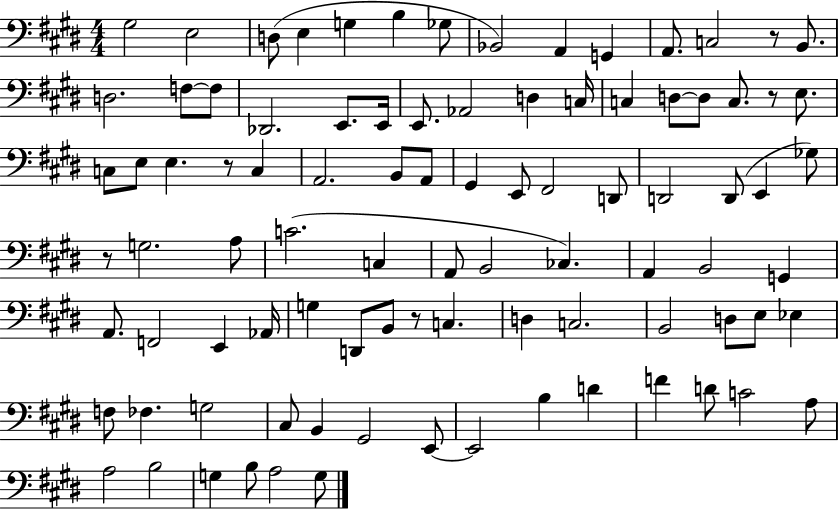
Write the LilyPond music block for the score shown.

{
  \clef bass
  \numericTimeSignature
  \time 4/4
  \key e \major
  gis2 e2 | d8( e4 g4 b4 ges8 | bes,2) a,4 g,4 | a,8. c2 r8 b,8. | \break d2. f8~ f8 | des,2. e,8. e,16 | e,8. aes,2 d4 c16 | c4 d8~ d8 c8. r8 e8. | \break c8 e8 e4. r8 c4 | a,2. b,8 a,8 | gis,4 e,8 fis,2 d,8 | d,2 d,8( e,4 ges8) | \break r8 g2. a8 | c'2.( c4 | a,8 b,2 ces4.) | a,4 b,2 g,4 | \break a,8. f,2 e,4 aes,16 | g4 d,8 b,8 r8 c4. | d4 c2. | b,2 d8 e8 ees4 | \break f8 fes4. g2 | cis8 b,4 gis,2 e,8~ | e,2 b4 d'4 | f'4 d'8 c'2 a8 | \break a2 b2 | g4 b8 a2 g8 | \bar "|."
}